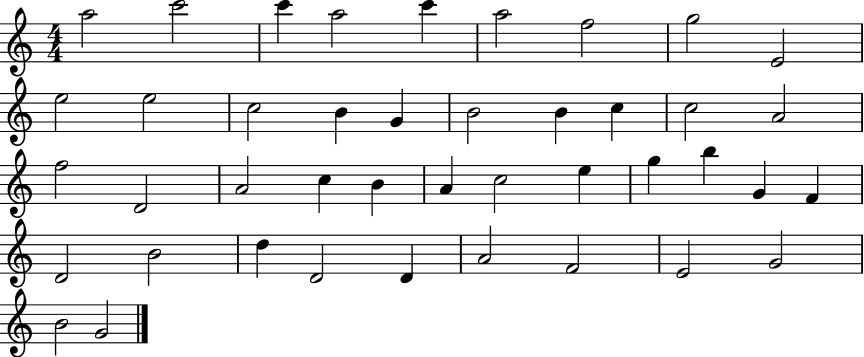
{
  \clef treble
  \numericTimeSignature
  \time 4/4
  \key c \major
  a''2 c'''2 | c'''4 a''2 c'''4 | a''2 f''2 | g''2 e'2 | \break e''2 e''2 | c''2 b'4 g'4 | b'2 b'4 c''4 | c''2 a'2 | \break f''2 d'2 | a'2 c''4 b'4 | a'4 c''2 e''4 | g''4 b''4 g'4 f'4 | \break d'2 b'2 | d''4 d'2 d'4 | a'2 f'2 | e'2 g'2 | \break b'2 g'2 | \bar "|."
}